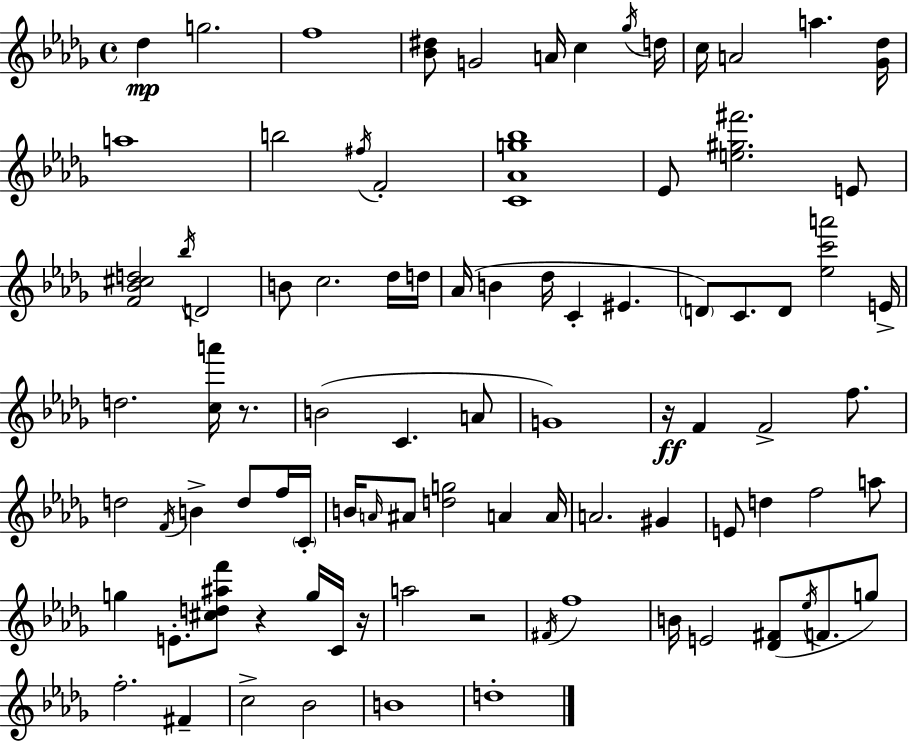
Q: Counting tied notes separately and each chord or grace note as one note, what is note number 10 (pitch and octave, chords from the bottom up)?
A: C5